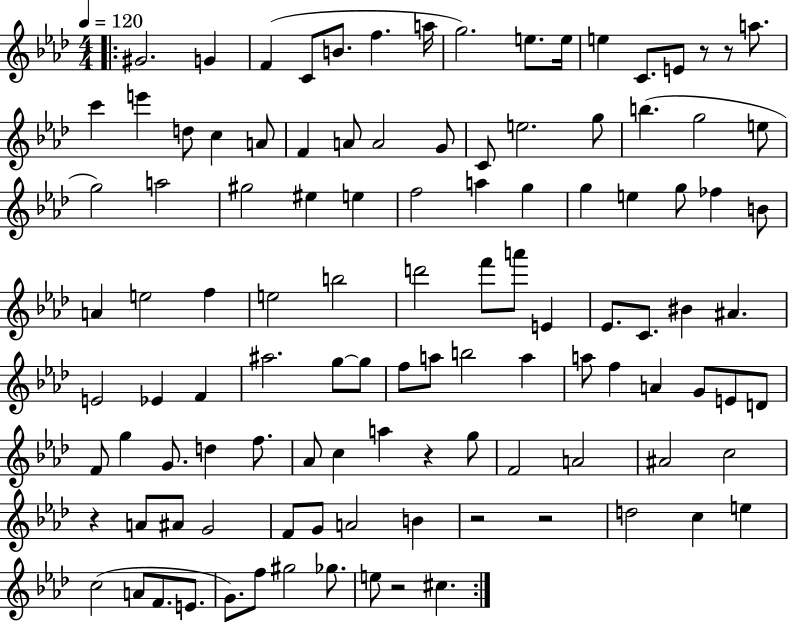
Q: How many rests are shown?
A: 7